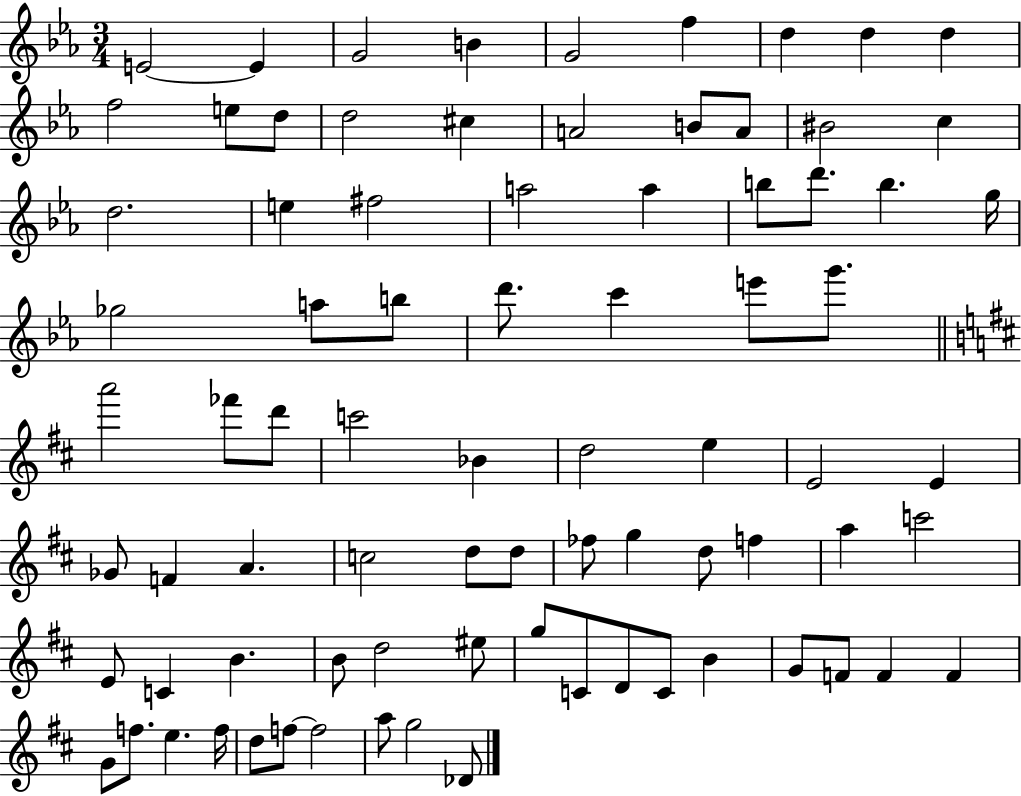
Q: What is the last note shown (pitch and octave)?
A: Db4